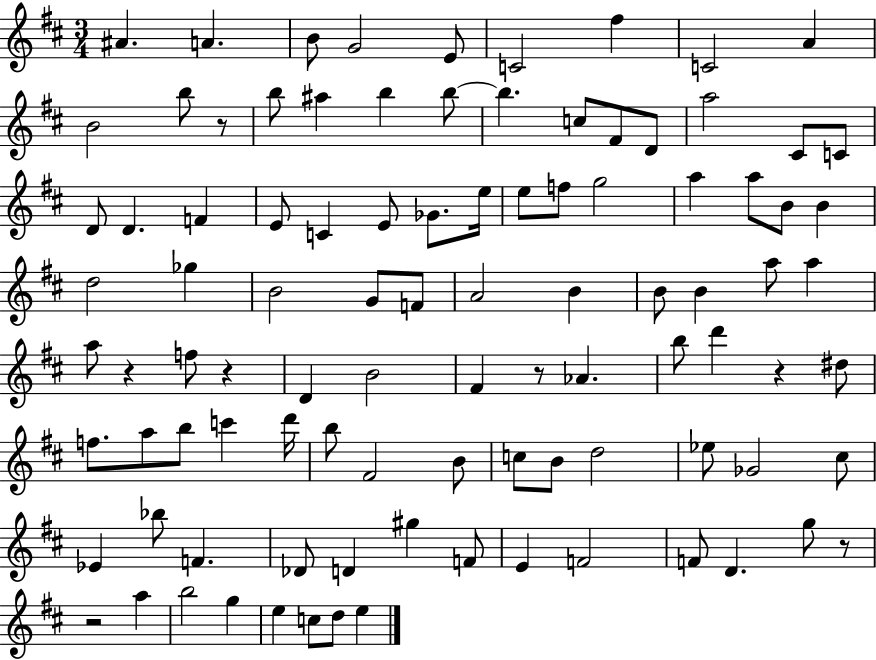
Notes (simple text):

A#4/q. A4/q. B4/e G4/h E4/e C4/h F#5/q C4/h A4/q B4/h B5/e R/e B5/e A#5/q B5/q B5/e B5/q. C5/e F#4/e D4/e A5/h C#4/e C4/e D4/e D4/q. F4/q E4/e C4/q E4/e Gb4/e. E5/s E5/e F5/e G5/h A5/q A5/e B4/e B4/q D5/h Gb5/q B4/h G4/e F4/e A4/h B4/q B4/e B4/q A5/e A5/q A5/e R/q F5/e R/q D4/q B4/h F#4/q R/e Ab4/q. B5/e D6/q R/q D#5/e F5/e. A5/e B5/e C6/q D6/s B5/e F#4/h B4/e C5/e B4/e D5/h Eb5/e Gb4/h C#5/e Eb4/q Bb5/e F4/q. Db4/e D4/q G#5/q F4/e E4/q F4/h F4/e D4/q. G5/e R/e R/h A5/q B5/h G5/q E5/q C5/e D5/e E5/q